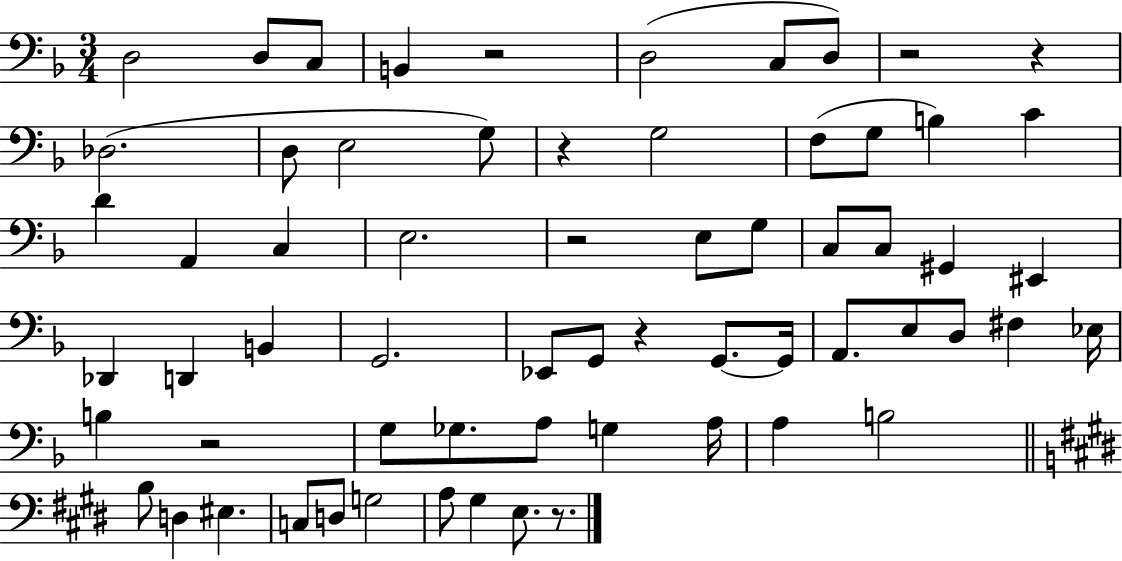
{
  \clef bass
  \numericTimeSignature
  \time 3/4
  \key f \major
  d2 d8 c8 | b,4 r2 | d2( c8 d8) | r2 r4 | \break des2.( | d8 e2 g8) | r4 g2 | f8( g8 b4) c'4 | \break d'4 a,4 c4 | e2. | r2 e8 g8 | c8 c8 gis,4 eis,4 | \break des,4 d,4 b,4 | g,2. | ees,8 g,8 r4 g,8.~ g,16 | a,8. e8 d8 fis4 ees16 | \break b4 r2 | g8 ges8. a8 g4 a16 | a4 b2 | \bar "||" \break \key e \major b8 d4 eis4. | c8 d8 g2 | a8 gis4 e8. r8. | \bar "|."
}